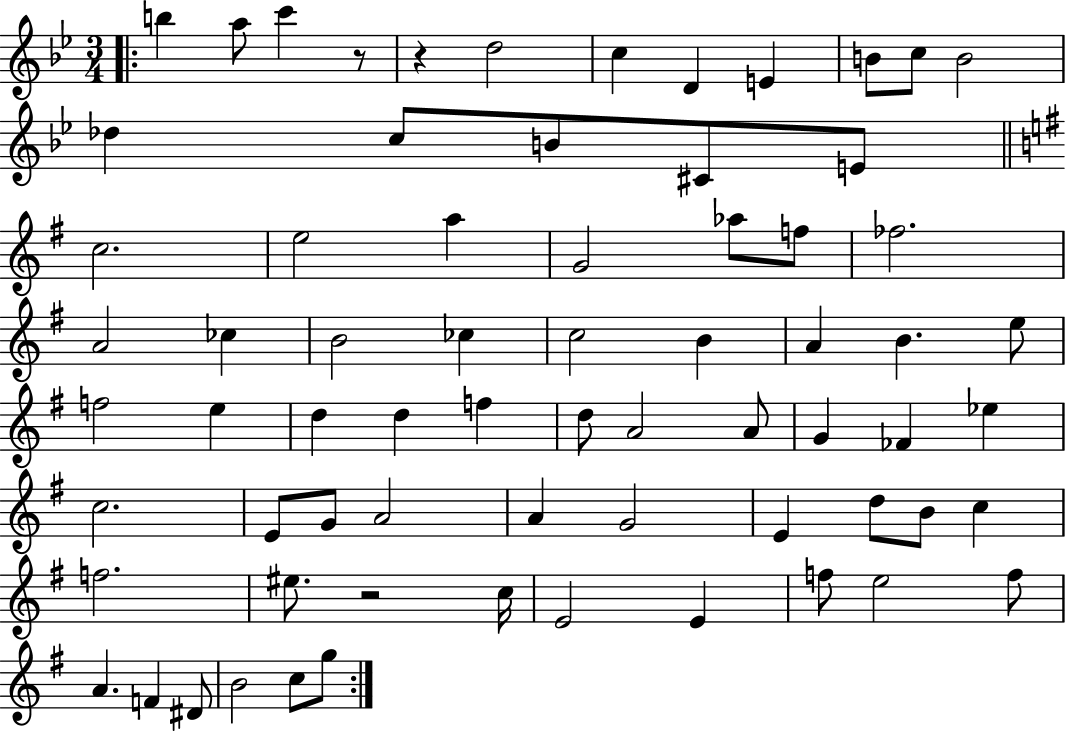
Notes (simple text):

B5/q A5/e C6/q R/e R/q D5/h C5/q D4/q E4/q B4/e C5/e B4/h Db5/q C5/e B4/e C#4/e E4/e C5/h. E5/h A5/q G4/h Ab5/e F5/e Fb5/h. A4/h Cb5/q B4/h Cb5/q C5/h B4/q A4/q B4/q. E5/e F5/h E5/q D5/q D5/q F5/q D5/e A4/h A4/e G4/q Fb4/q Eb5/q C5/h. E4/e G4/e A4/h A4/q G4/h E4/q D5/e B4/e C5/q F5/h. E#5/e. R/h C5/s E4/h E4/q F5/e E5/h F5/e A4/q. F4/q D#4/e B4/h C5/e G5/e